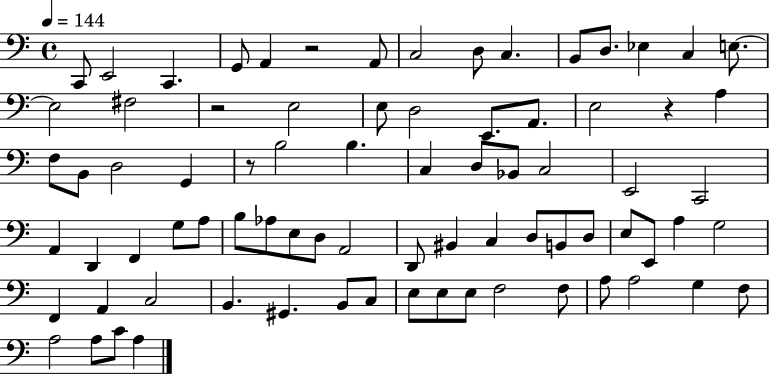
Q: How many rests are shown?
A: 4